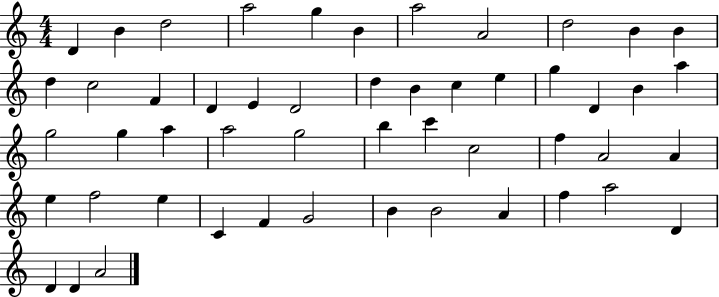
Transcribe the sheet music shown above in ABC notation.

X:1
T:
M:4/4
L:1/8
K:C
D2 B2 d4 | a4 g2 B2 | a4 A4 | d4 B2 B2 |
d2 c4 F2 | D2 E2 D4 | d2 B2 c2 e2 | g2 D2 B2 a2 |
g4 g2 a2 | a4 g4 | b2 c'2 c4 | f2 A4 A2 |
e2 f4 e2 | C2 F2 G4 | B2 B4 A2 | f2 a4 D2 |
D2 D2 A4 |]